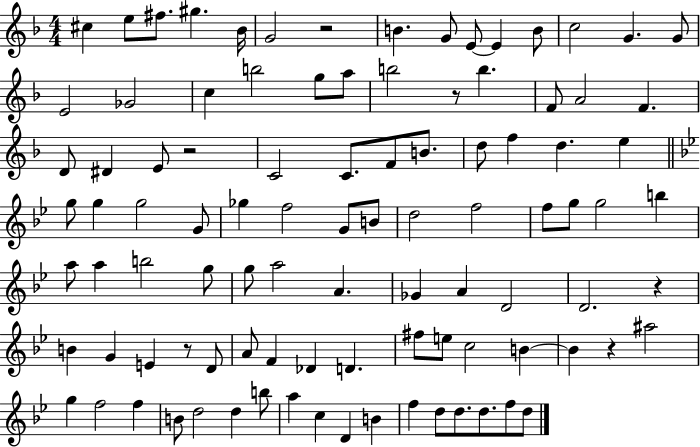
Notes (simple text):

C#5/q E5/e F#5/e. G#5/q. Bb4/s G4/h R/h B4/q. G4/e E4/e E4/q B4/e C5/h G4/q. G4/e E4/h Gb4/h C5/q B5/h G5/e A5/e B5/h R/e B5/q. F4/e A4/h F4/q. D4/e D#4/q E4/e R/h C4/h C4/e. F4/e B4/e. D5/e F5/q D5/q. E5/q G5/e G5/q G5/h G4/e Gb5/q F5/h G4/e B4/e D5/h F5/h F5/e G5/e G5/h B5/q A5/e A5/q B5/h G5/e G5/e A5/h A4/q. Gb4/q A4/q D4/h D4/h. R/q B4/q G4/q E4/q R/e D4/e A4/e F4/q Db4/q D4/q. F#5/e E5/e C5/h B4/q B4/q R/q A#5/h G5/q F5/h F5/q B4/e D5/h D5/q B5/e A5/q C5/q D4/q B4/q F5/q D5/e D5/e. D5/e. F5/e D5/e